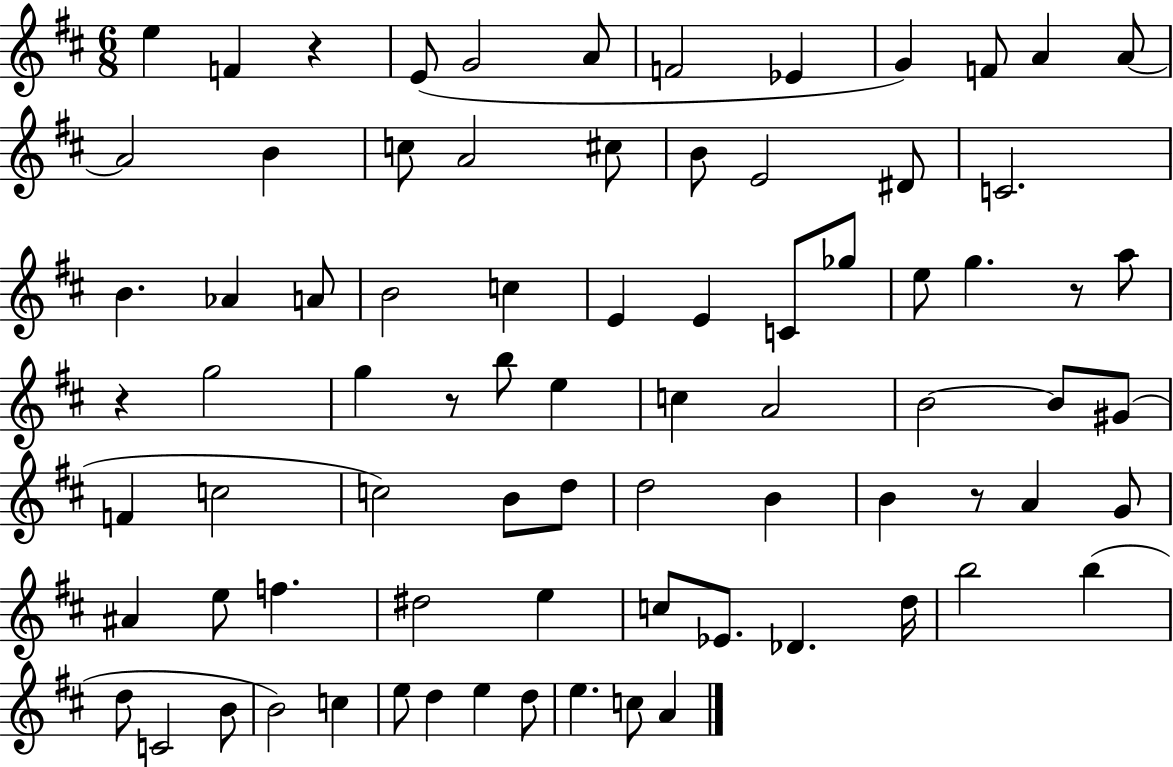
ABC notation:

X:1
T:
M:6/8
L:1/8
K:D
e2 =F2 z2 | (E G4 A | =F4 _E2 | G2) =F A2 A- |
A4 B2 | =c A4 ^c | B E4 ^D | =C6 |
B3 _A2 =A | B4 =c2 | E2 E2 =C _g | e g3 z a |
z2 g4 | g2 z b e2 | =c2 A4 | B4- B (^G |
=F2 =c4 | =c4) B d | d4 B2 | B2 z A2 G |
^A2 e =f3 | ^d4 e2 | =c _E3/2 _D3 =d/2 | b4 (b2 |
d =C4 B | B4) =c2 | e d2 e2 d | e3 =c A2 |]